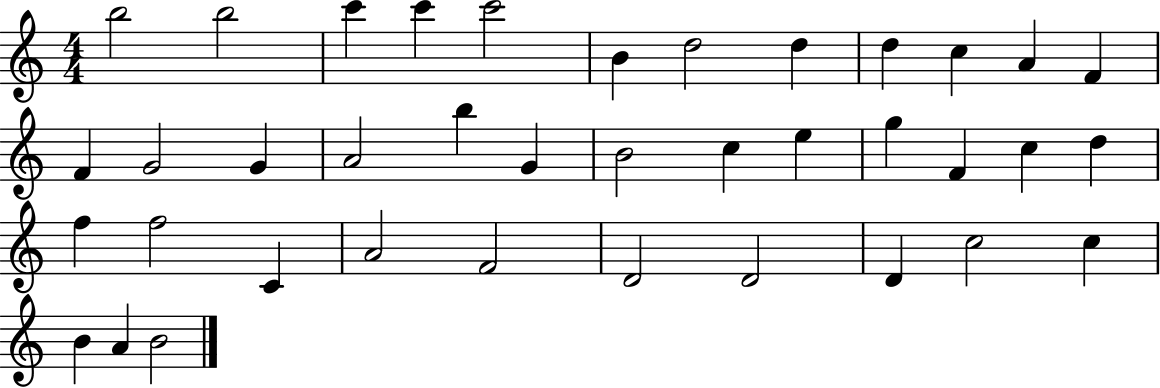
{
  \clef treble
  \numericTimeSignature
  \time 4/4
  \key c \major
  b''2 b''2 | c'''4 c'''4 c'''2 | b'4 d''2 d''4 | d''4 c''4 a'4 f'4 | \break f'4 g'2 g'4 | a'2 b''4 g'4 | b'2 c''4 e''4 | g''4 f'4 c''4 d''4 | \break f''4 f''2 c'4 | a'2 f'2 | d'2 d'2 | d'4 c''2 c''4 | \break b'4 a'4 b'2 | \bar "|."
}